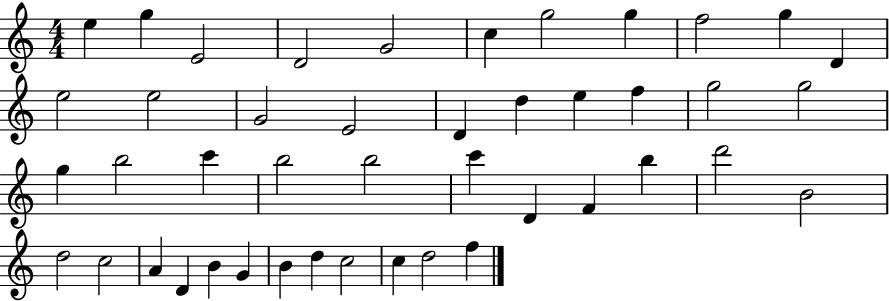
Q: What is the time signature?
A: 4/4